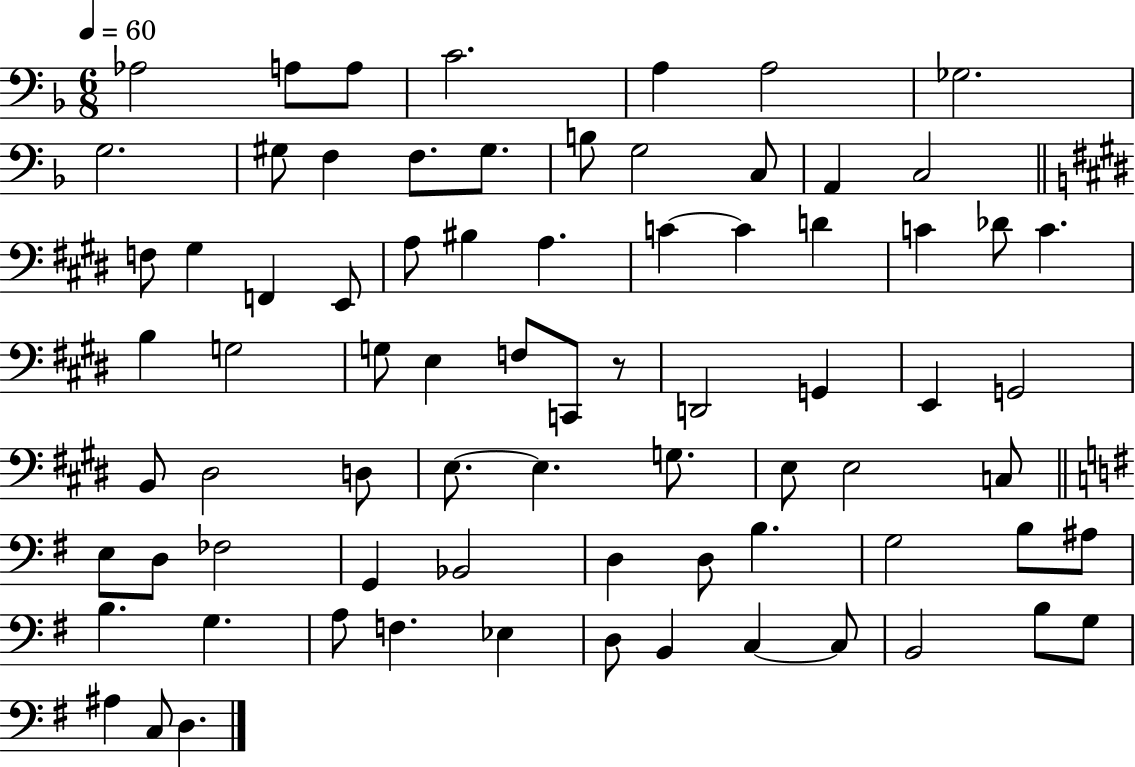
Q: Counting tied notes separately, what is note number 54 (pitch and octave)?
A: Bb2